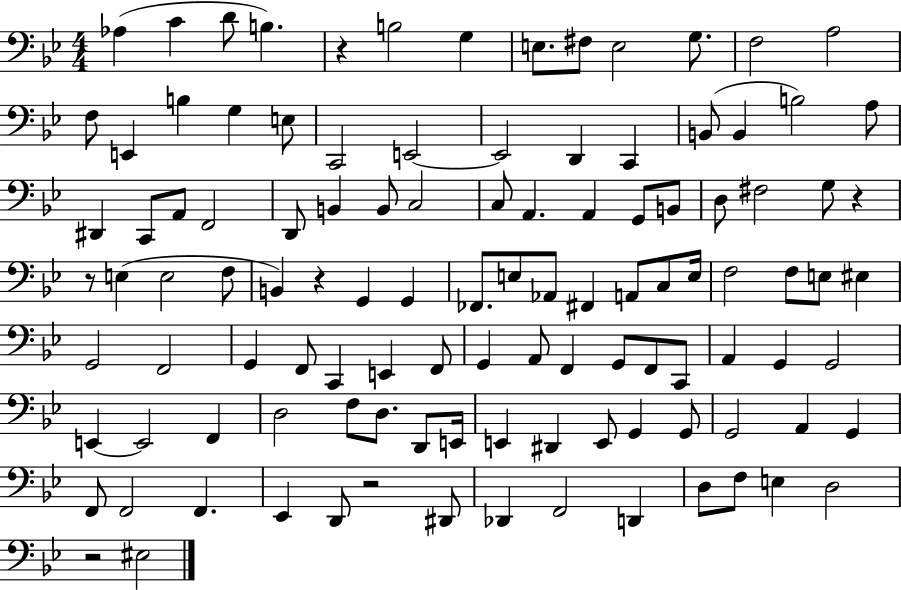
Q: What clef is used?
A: bass